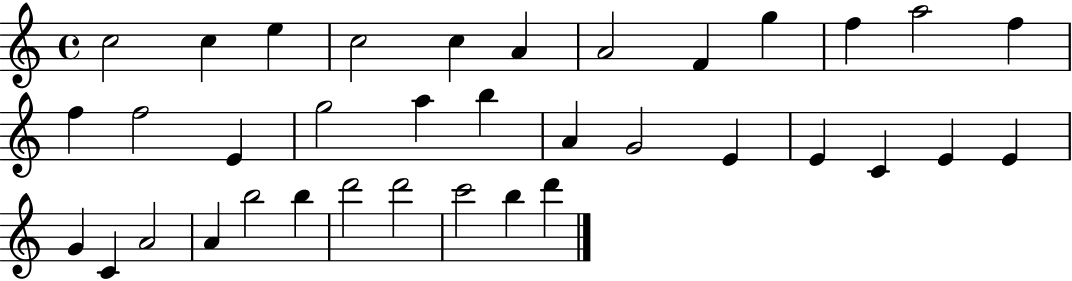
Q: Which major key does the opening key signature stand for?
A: C major